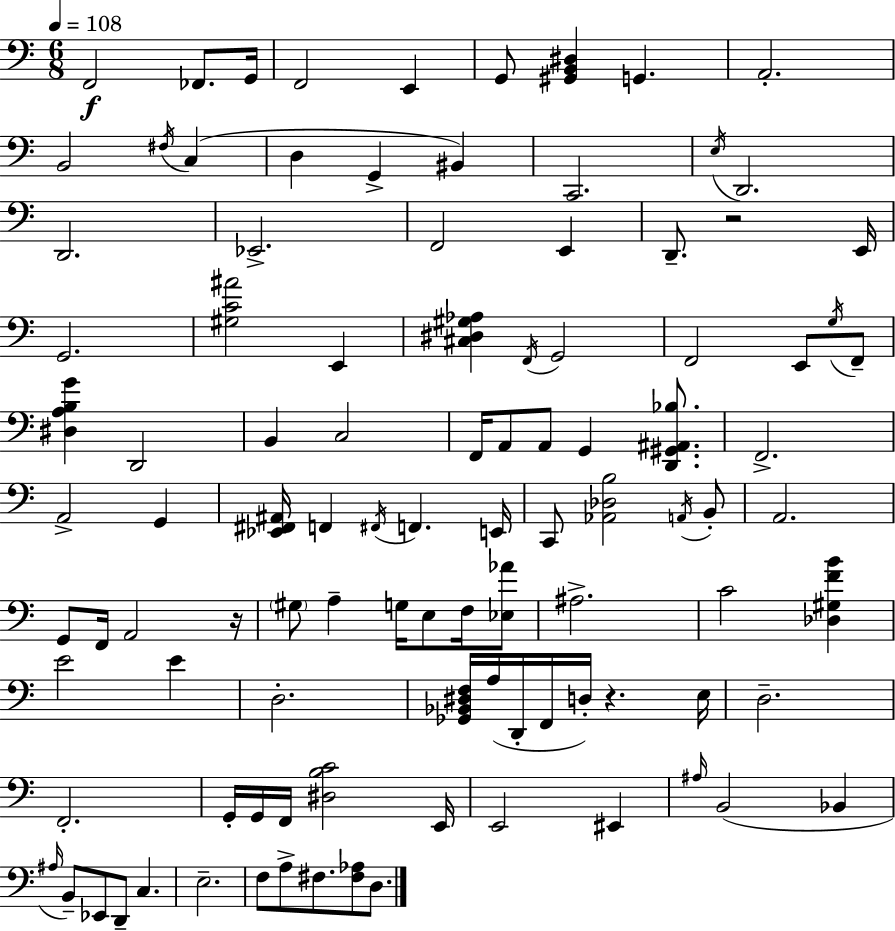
F2/h Fb2/e. G2/s F2/h E2/q G2/e [G#2,B2,D#3]/q G2/q. A2/h. B2/h {F#3/s} C3/q D3/q G2/q B#2/q C2/h. {E3/s} D2/h. D2/h. Eb2/h. F2/h E2/q D2/e. R/h E2/s G2/h. [G#3,C4,A#4]/h E2/q [C#3,D#3,G#3,Ab3]/q {F2/s} G2/h F2/h E2/e {G3/s} F2/e [D#3,A3,B3,G4]/q D2/h B2/q C3/h F2/s A2/e A2/e G2/q [D2,G#2,A#2,Bb3]/e. F2/h. A2/h G2/q [Eb2,F#2,A#2]/s F2/q {F#2/s} F2/q. E2/s C2/e [Ab2,Db3,B3]/h {A2/s} B2/e A2/h. G2/e F2/s A2/h R/s G#3/e A3/q G3/s E3/e F3/s [Eb3,Ab4]/e A#3/h. C4/h [Db3,G#3,F4,B4]/q E4/h E4/q D3/h. [Gb2,Bb2,D#3,F3]/s A3/s D2/s F2/s D3/s R/q. E3/s D3/h. F2/h. G2/s G2/s F2/s [D#3,B3,C4]/h E2/s E2/h E#2/q {A#3/s} B2/h Bb2/q {A#3/s} B2/e Eb2/e D2/e C3/q. E3/h. F3/e A3/e F#3/e. [F#3,Ab3]/e D3/e.